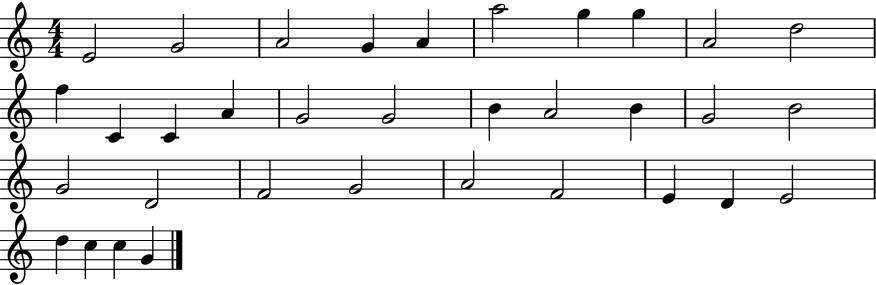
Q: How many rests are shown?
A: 0